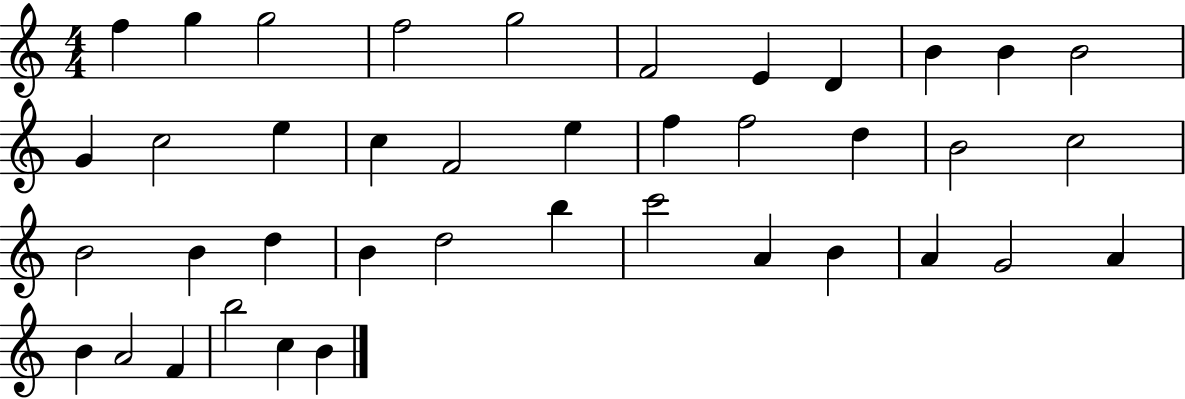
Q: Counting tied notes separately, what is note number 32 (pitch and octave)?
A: A4